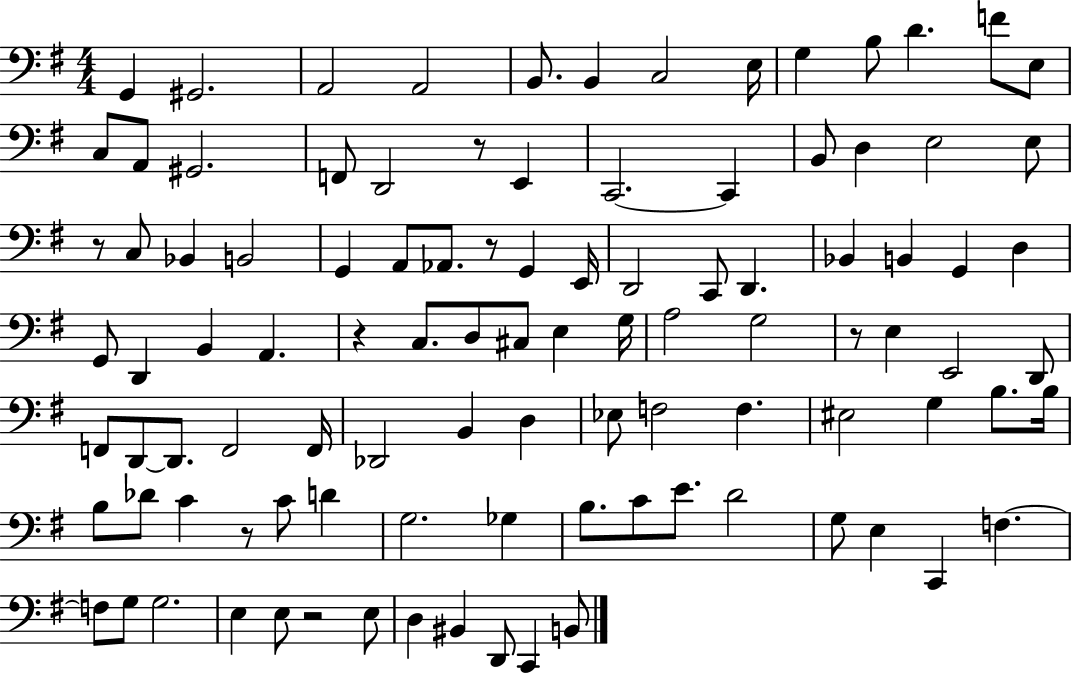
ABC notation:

X:1
T:
M:4/4
L:1/8
K:G clef=bass
G,,2 ^G,,6 | A,,4 A,,4 | B,,3/2 B,,2 C,4 E,/2 | G,2 B, D3 =F E, |
C, A,, ^G,,6 | =F,, D,,4 z E,,2 | C,,6- C,,2 | B,, D,2 E,4 E, |
z C, _B,,2 =B,,4 | G,,2 A,, _A,,3/2 z G,,2 E,,/2 | D,,4 C,, D,,3 | _B,,2 =B,,2 G,,2 D,2 |
G,, D,,2 B,,2 A,,3 | z2 C,3/2 D, ^C, E,2 G,/2 | A,4 G,4 | z E,2 E,,4 D,, |
=F,, D,,- D,,3/2 =F,,4 =F,,/2 | _D,,4 B,,2 =D,2 | _E, =F,4 =F,3 | ^E,4 G,2 B,3/2 B,/2 |
B, _D C2 z C =D2 | G,6 _G,2 | B,3/2 C E3/2 D4 | G, E,2 C,,2 =F,3- |
=F, G, G,6 | E,2 E, z4 E, | D,2 ^B,,2 D,, C,,2 =B,, |]